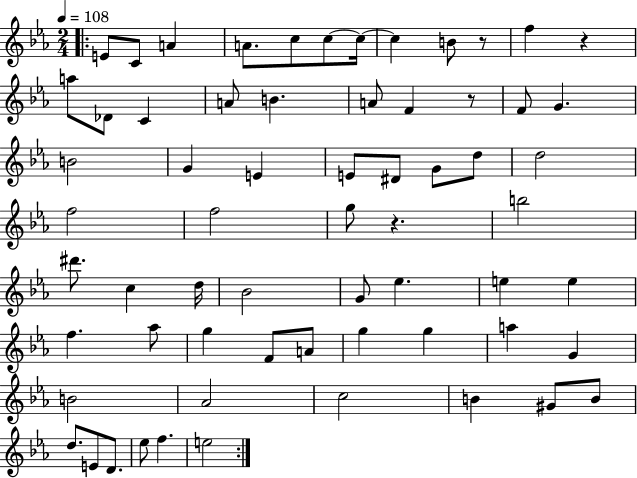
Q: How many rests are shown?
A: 4